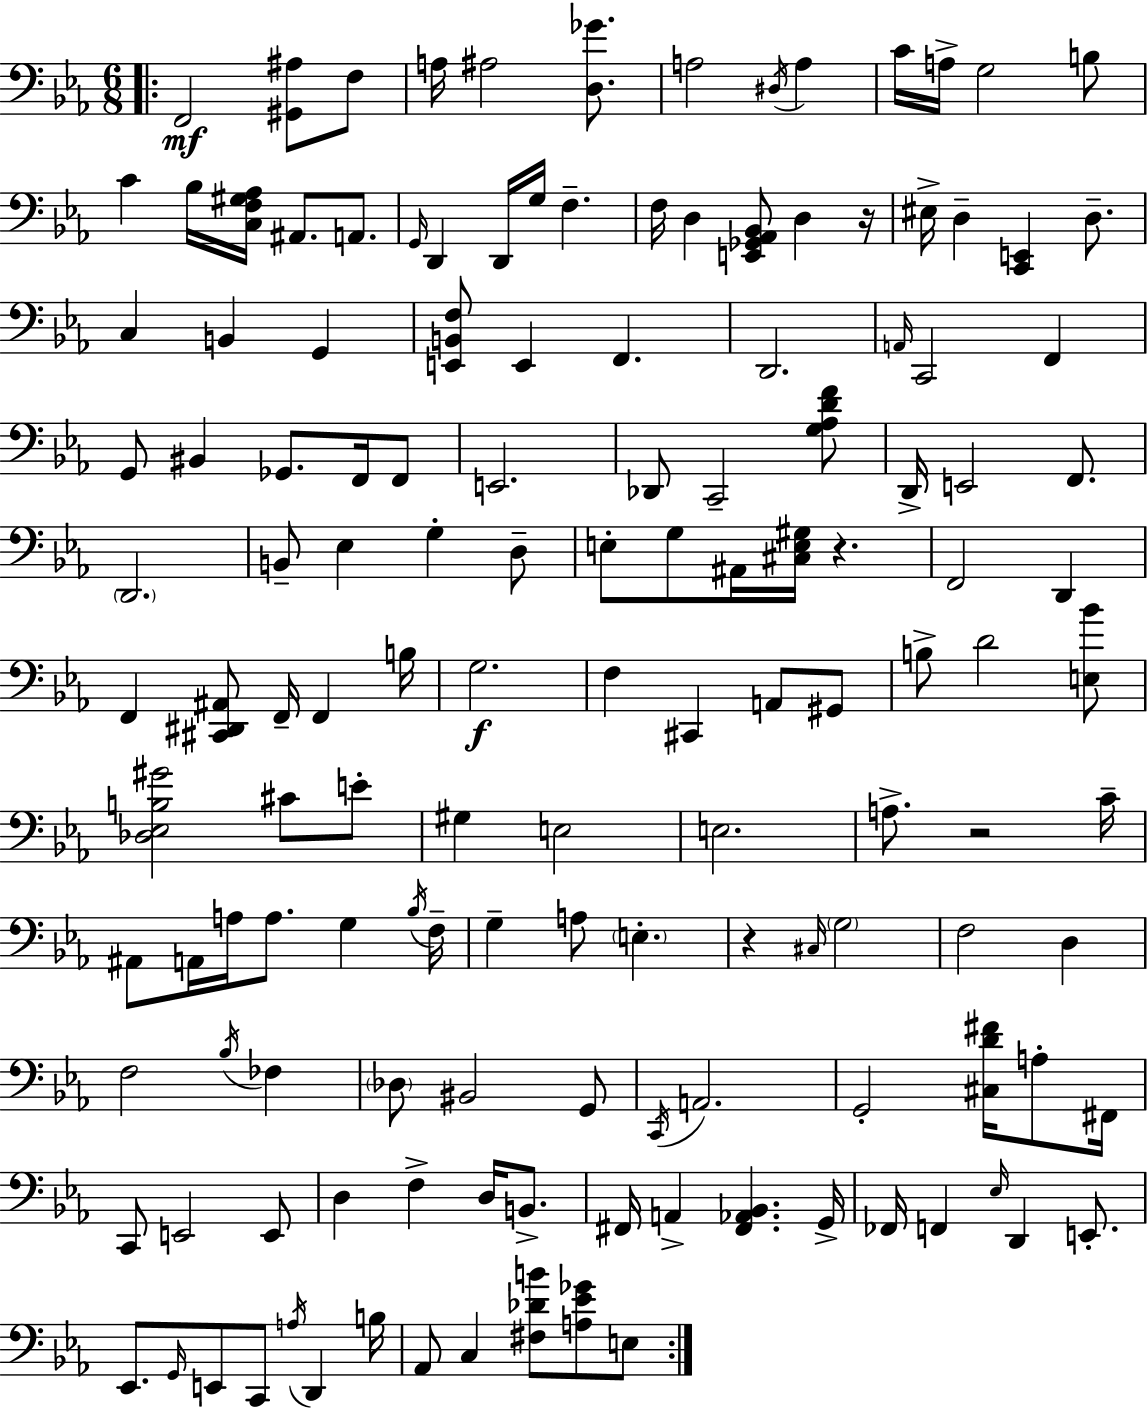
F2/h [G#2,A#3]/e F3/e A3/s A#3/h [D3,Gb4]/e. A3/h {D#3/s} A3/q C4/s A3/s G3/h B3/e C4/q Bb3/s [C3,F3,G#3,Ab3]/s A#2/e. A2/e. {G2/s} D2/q D2/s G3/s F3/q. F3/s D3/q [E2,Gb2,Ab2,Bb2]/e D3/q R/s E#3/s D3/q [C2,E2]/q D3/e. C3/q B2/q G2/q [E2,B2,F3]/e E2/q F2/q. D2/h. {A2/s} C2/h F2/q G2/e B#2/q Gb2/e. F2/s F2/e E2/h. Db2/e C2/h [G3,Ab3,D4,F4]/e D2/s E2/h F2/e. D2/h. B2/e Eb3/q G3/q D3/e E3/e G3/e A#2/s [C#3,E3,G#3]/s R/q. F2/h D2/q F2/q [C#2,D#2,A#2]/e F2/s F2/q B3/s G3/h. F3/q C#2/q A2/e G#2/e B3/e D4/h [E3,Bb4]/e [Db3,Eb3,B3,G#4]/h C#4/e E4/e G#3/q E3/h E3/h. A3/e. R/h C4/s A#2/e A2/s A3/s A3/e. G3/q {Bb3/s} F3/s G3/q A3/e E3/q. R/q {C#3/s} G3/h F3/h D3/q F3/h {Bb3/s} Fb3/q Db3/e B#2/h G2/e {C2/s} A2/h. G2/h [C#3,D4,F#4]/s A3/e F#2/s C2/e E2/h E2/e D3/q F3/q D3/s B2/e. F#2/s A2/q [F#2,Ab2,Bb2]/q. G2/s Fb2/s F2/q {Eb3/s} D2/q E2/e. Eb2/e. {G2/s} E2/e C2/e {A3/s} D2/q B3/s Ab2/e C3/q [F#3,Db4,B4]/e [A3,Eb4,Gb4]/e E3/e